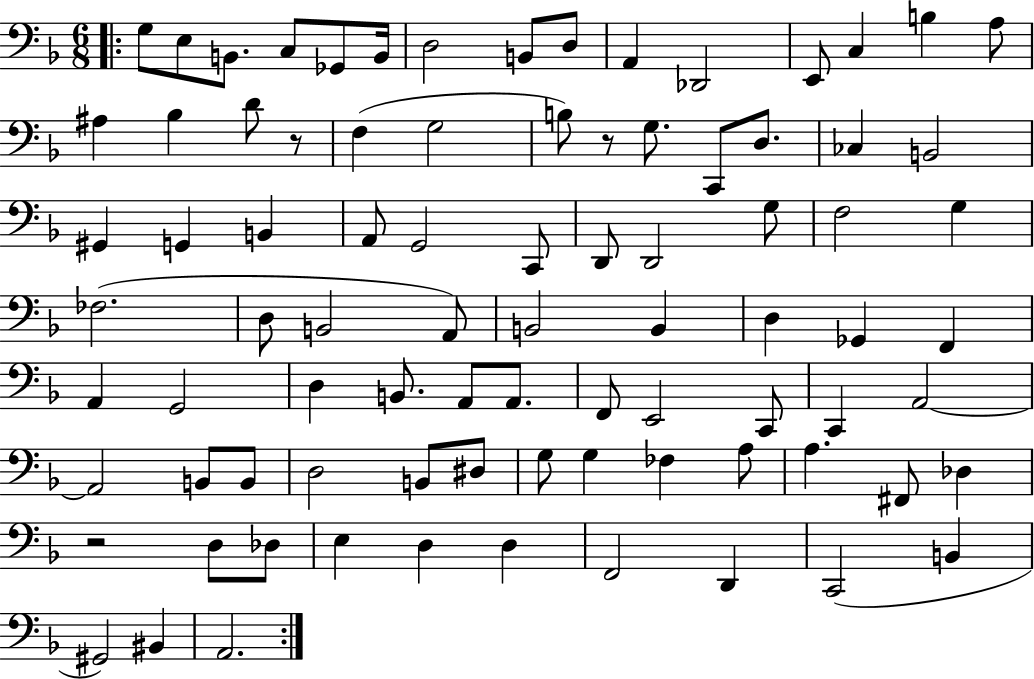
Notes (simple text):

G3/e E3/e B2/e. C3/e Gb2/e B2/s D3/h B2/e D3/e A2/q Db2/h E2/e C3/q B3/q A3/e A#3/q Bb3/q D4/e R/e F3/q G3/h B3/e R/e G3/e. C2/e D3/e. Cb3/q B2/h G#2/q G2/q B2/q A2/e G2/h C2/e D2/e D2/h G3/e F3/h G3/q Fb3/h. D3/e B2/h A2/e B2/h B2/q D3/q Gb2/q F2/q A2/q G2/h D3/q B2/e. A2/e A2/e. F2/e E2/h C2/e C2/q A2/h A2/h B2/e B2/e D3/h B2/e D#3/e G3/e G3/q Fb3/q A3/e A3/q. F#2/e Db3/q R/h D3/e Db3/e E3/q D3/q D3/q F2/h D2/q C2/h B2/q G#2/h B#2/q A2/h.